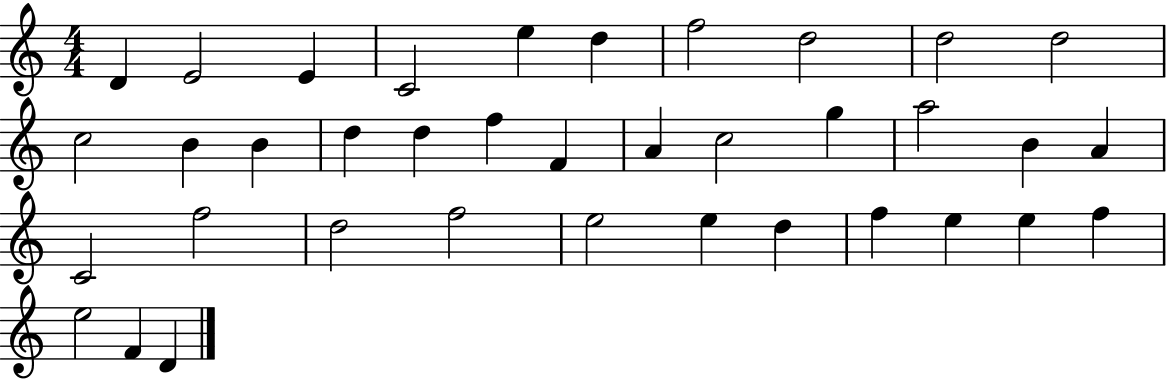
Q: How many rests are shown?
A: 0